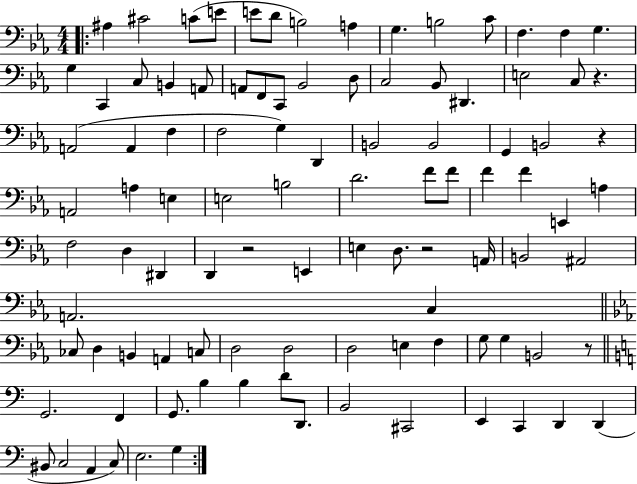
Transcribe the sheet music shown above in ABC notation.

X:1
T:
M:4/4
L:1/8
K:Eb clef=bass
|: ^A,2 ^C4 (=C =E | =E D =B,4) =A,2 | G,3 =B,4 C | F,3 F,2 G,3 |
G,2 C,,2 C, =B,,2 =A,, | =A,, F,, C,, B,,4 D, | C,4 B,, ^D,,3 | =E,4 C, z3 |
(=A,,4 =A,,2 F,2 | F,4 G,2) D,,2 | =B,,4 =B,,4 | G,,2 =B,,4 z2 |
=A,,4 =A,2 =E,2 | =E,4 =B,4 | D6 F F | F2 F2 =E,,2 =A,2 |
F,4 D,2 ^D,,2 | D,,2 z4 =E,,2 | =E,2 D,3/2 z4 =A,,/2 | =B,,4 ^A,,4 |
=A,,6 C,2 ||
K:Cm clef=bass
_C, D,2 =B,,2 =A,,2 =C, | D,4 D,4 | D,4 =E,2 F,2 | G, G,2 =B,,4 z ||
K:C clef=bass
G,,6 F,,2 | G,,3/2 B,2 B,2 D D,,3/2 | B,,4 ^C,,4 | E,,2 C,,2 D,,2 (D,,2 |
^B,, C,4 A,,2 C,) | E,6 G,2 :|